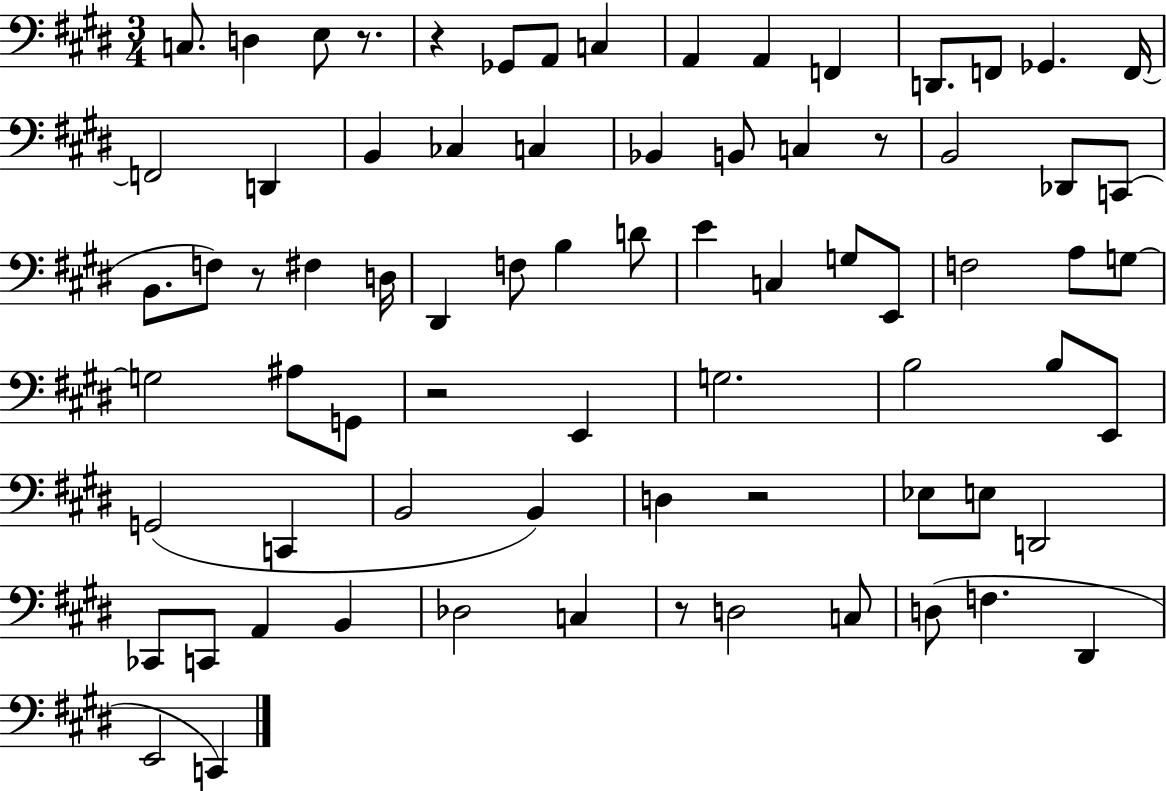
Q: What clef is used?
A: bass